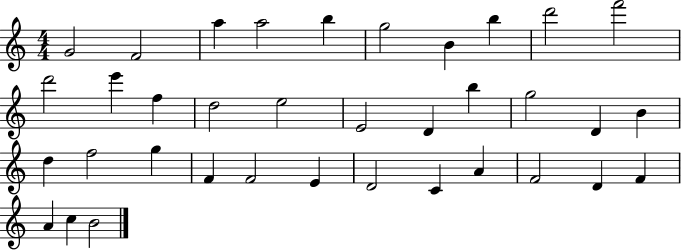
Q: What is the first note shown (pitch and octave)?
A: G4